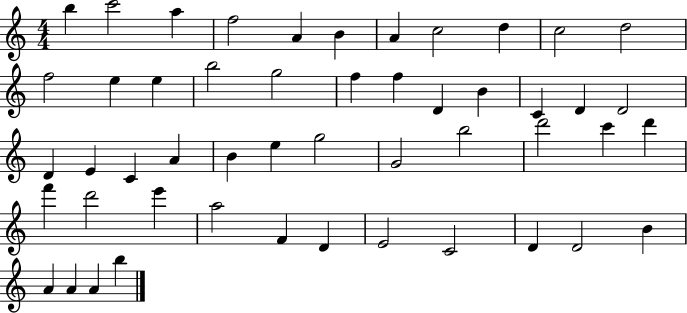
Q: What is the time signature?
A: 4/4